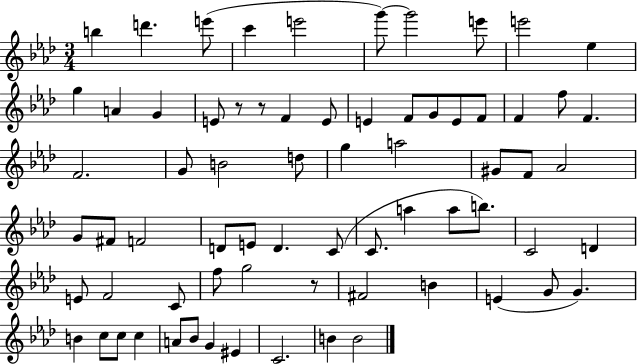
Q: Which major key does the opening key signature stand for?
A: Ab major